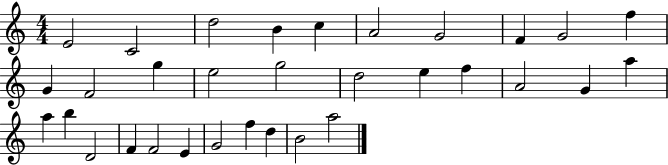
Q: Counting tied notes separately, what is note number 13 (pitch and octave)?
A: G5